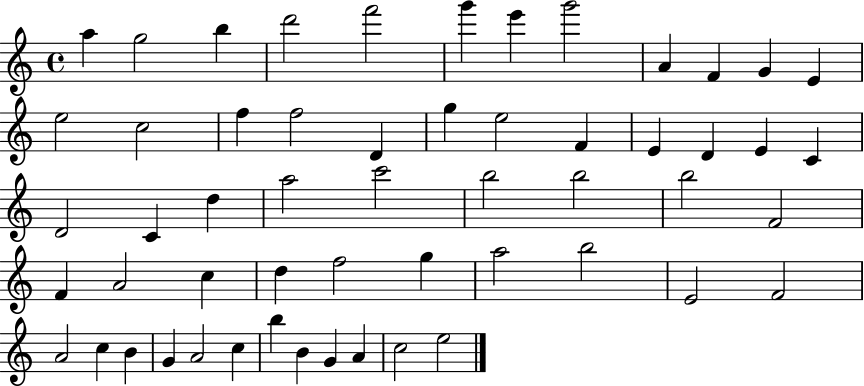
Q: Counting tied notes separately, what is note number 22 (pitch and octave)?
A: D4